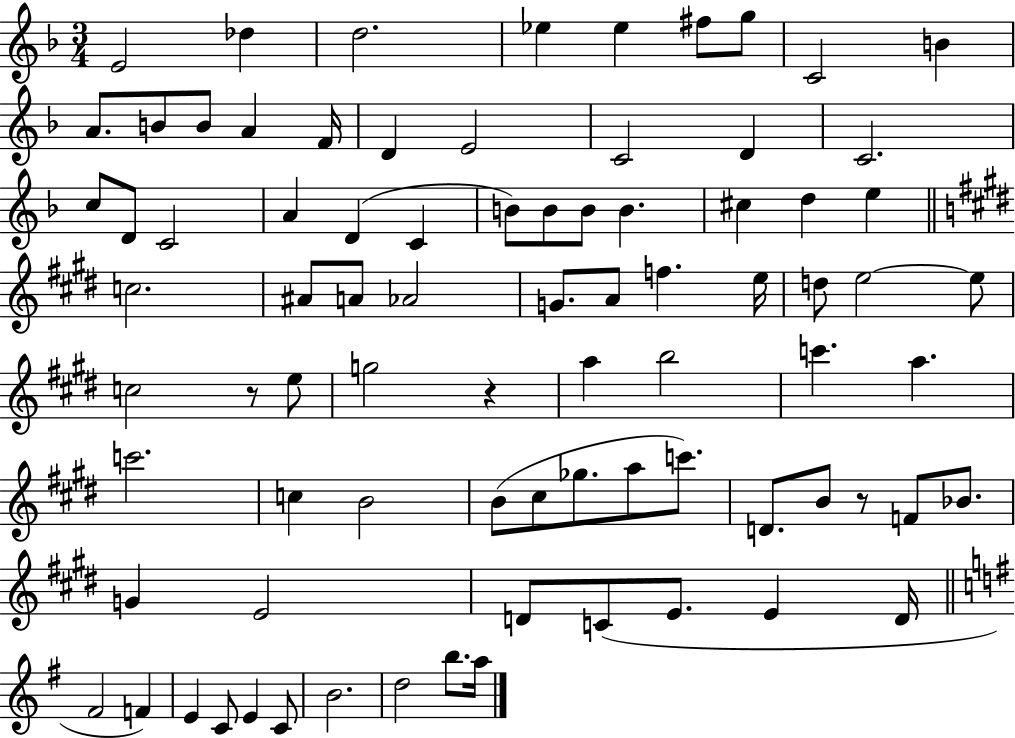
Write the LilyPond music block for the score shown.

{
  \clef treble
  \numericTimeSignature
  \time 3/4
  \key f \major
  e'2 des''4 | d''2. | ees''4 ees''4 fis''8 g''8 | c'2 b'4 | \break a'8. b'8 b'8 a'4 f'16 | d'4 e'2 | c'2 d'4 | c'2. | \break c''8 d'8 c'2 | a'4 d'4( c'4 | b'8) b'8 b'8 b'4. | cis''4 d''4 e''4 | \break \bar "||" \break \key e \major c''2. | ais'8 a'8 aes'2 | g'8. a'8 f''4. e''16 | d''8 e''2~ e''8 | \break c''2 r8 e''8 | g''2 r4 | a''4 b''2 | c'''4. a''4. | \break c'''2. | c''4 b'2 | b'8( cis''8 ges''8. a''8 c'''8.) | d'8. b'8 r8 f'8 bes'8. | \break g'4 e'2 | d'8 c'8( e'8. e'4 d'16 | \bar "||" \break \key g \major fis'2 f'4) | e'4 c'8 e'4 c'8 | b'2. | d''2 b''8. a''16 | \break \bar "|."
}